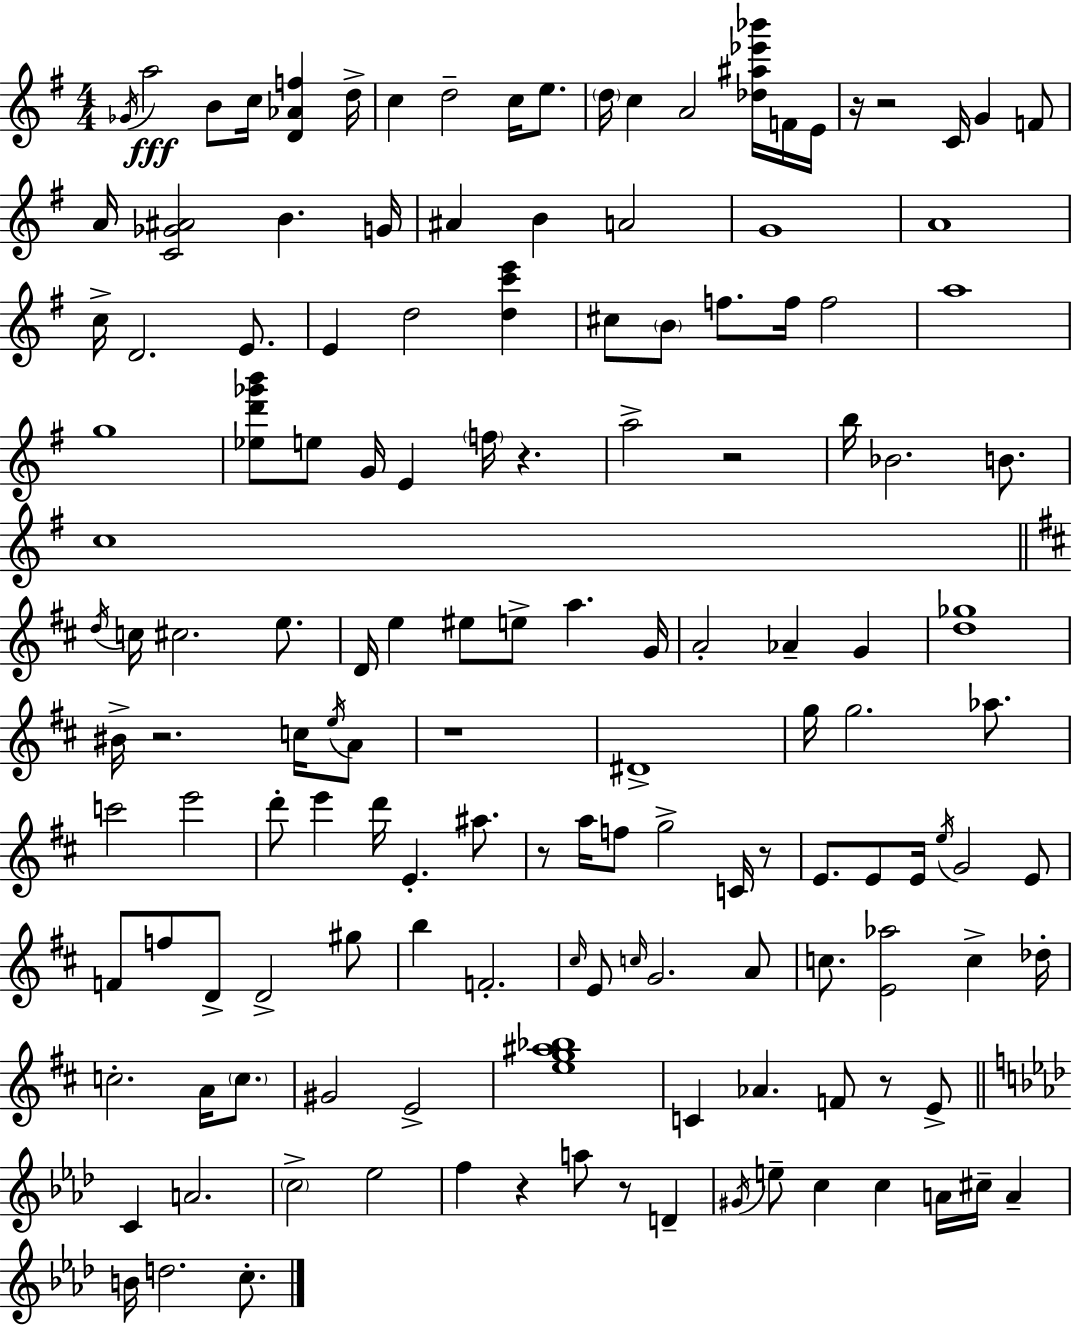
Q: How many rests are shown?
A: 11